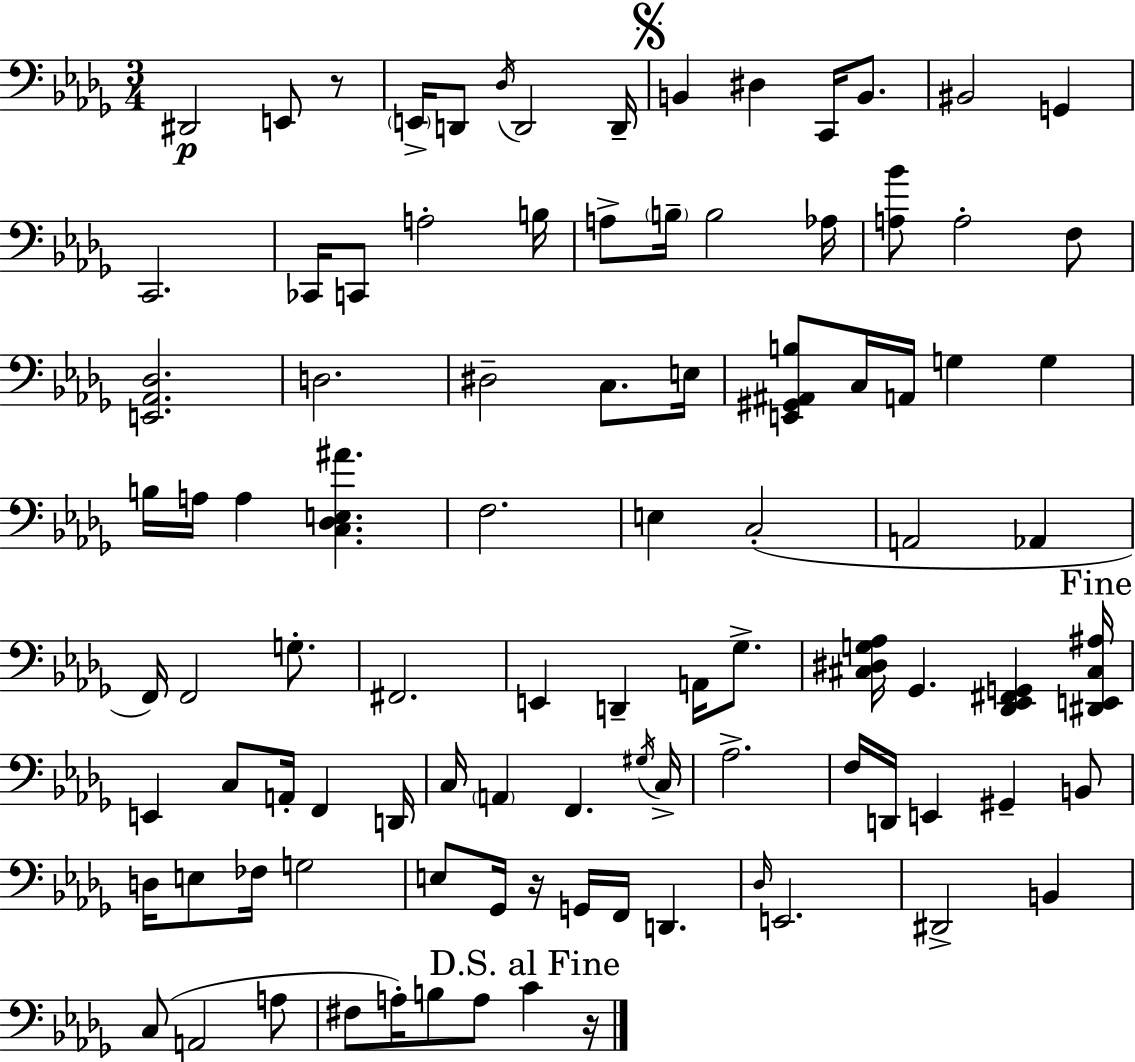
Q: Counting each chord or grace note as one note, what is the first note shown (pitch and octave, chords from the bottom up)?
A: D#2